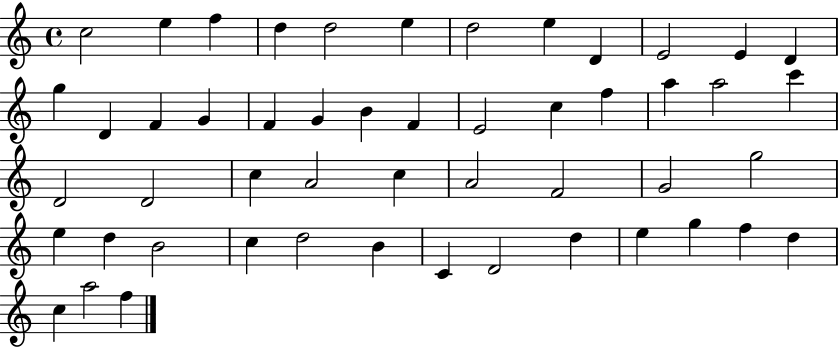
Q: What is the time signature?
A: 4/4